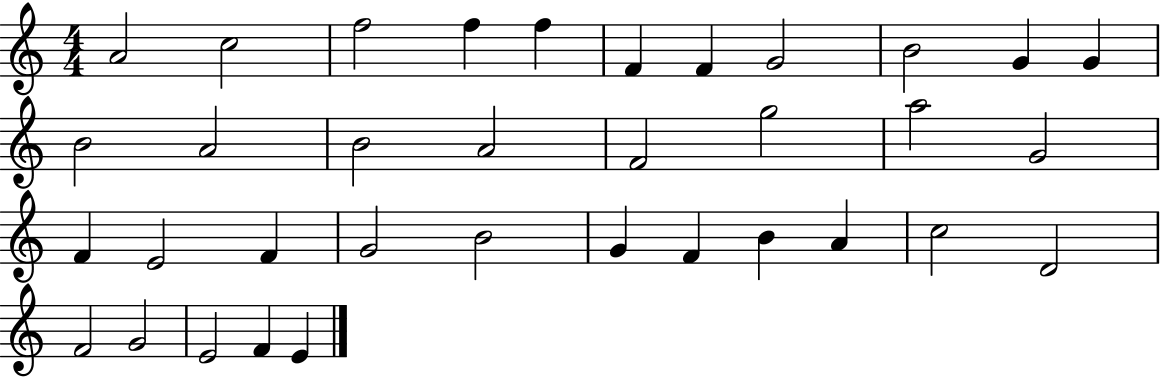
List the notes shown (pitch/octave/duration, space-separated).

A4/h C5/h F5/h F5/q F5/q F4/q F4/q G4/h B4/h G4/q G4/q B4/h A4/h B4/h A4/h F4/h G5/h A5/h G4/h F4/q E4/h F4/q G4/h B4/h G4/q F4/q B4/q A4/q C5/h D4/h F4/h G4/h E4/h F4/q E4/q